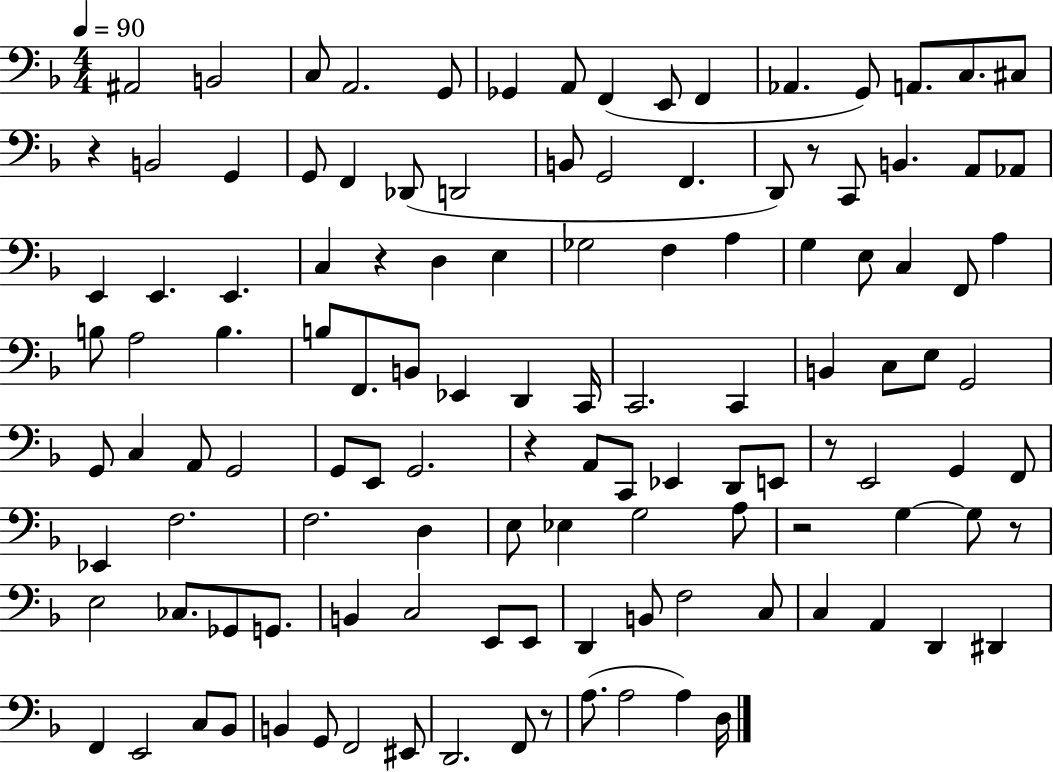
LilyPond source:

{
  \clef bass
  \numericTimeSignature
  \time 4/4
  \key f \major
  \tempo 4 = 90
  ais,2 b,2 | c8 a,2. g,8 | ges,4 a,8 f,4( e,8 f,4 | aes,4. g,8) a,8. c8. cis8 | \break r4 b,2 g,4 | g,8 f,4 des,8( d,2 | b,8 g,2 f,4. | d,8) r8 c,8 b,4. a,8 aes,8 | \break e,4 e,4. e,4. | c4 r4 d4 e4 | ges2 f4 a4 | g4 e8 c4 f,8 a4 | \break b8 a2 b4. | b8 f,8. b,8 ees,4 d,4 c,16 | c,2. c,4 | b,4 c8 e8 g,2 | \break g,8 c4 a,8 g,2 | g,8 e,8 g,2. | r4 a,8 c,8 ees,4 d,8 e,8 | r8 e,2 g,4 f,8 | \break ees,4 f2. | f2. d4 | e8 ees4 g2 a8 | r2 g4~ g8 r8 | \break e2 ces8. ges,8 g,8. | b,4 c2 e,8 e,8 | d,4 b,8 f2 c8 | c4 a,4 d,4 dis,4 | \break f,4 e,2 c8 bes,8 | b,4 g,8 f,2 eis,8 | d,2. f,8 r8 | a8.( a2 a4) d16 | \break \bar "|."
}